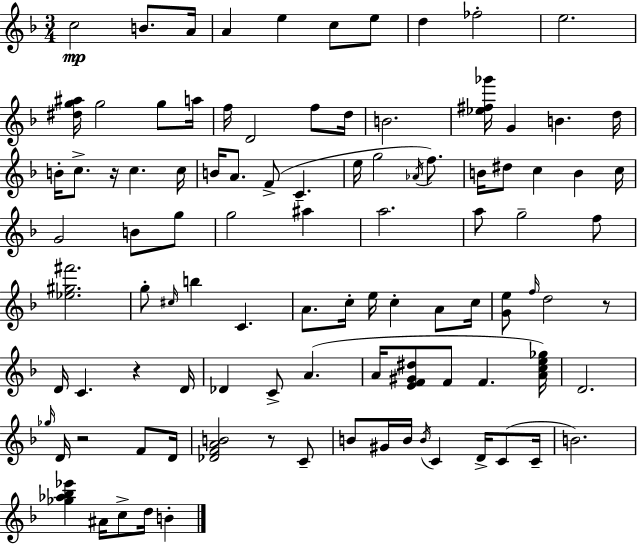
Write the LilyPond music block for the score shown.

{
  \clef treble
  \numericTimeSignature
  \time 3/4
  \key f \major
  c''2\mp b'8. a'16 | a'4 e''4 c''8 e''8 | d''4 fes''2-. | e''2. | \break <dis'' g'' ais''>16 g''2 g''8 a''16 | f''16 d'2 f''8 d''16 | b'2. | <ees'' fis'' ges'''>16 g'4 b'4. d''16 | \break b'16-. c''8.-> r16 c''4. c''16 | b'16 a'8. f'8->( c'4.-- | e''16 g''2 \acciaccatura { aes'16 } f''8.) | b'16 dis''8 c''4 b'4 c''16 | \break g'2 b'8 g''8 | g''2 ais''4 | a''2. | a''8 g''2-- f''8 | \break <ees'' gis'' fis'''>2. | g''8-. \grace { cis''16 } b''4 c'4. | a'8. c''16-. e''16 c''4-. a'8 c''16 | <g' e''>8 \grace { f''16 } d''2 r8 | \break d'16 c'4. r4 d'16 | des'4 c'8-> a'4.( | a'16 <e' f' gis' dis''>8 f'8 f'4. <a' c'' e'' ges''>16) | d'2. | \break \grace { ges''16 } d'16 r2 f'8 d'16 | <des' f' a' b'>2 r8 c'8-- | b'8 gis'16 b'16 \acciaccatura { b'16 } c'4 d'16-> c'8( c'16-- | b'2.) | \break <ges'' aes'' bes'' ees'''>4 ais'16 c''8-> d''16 b'4-. | \bar "|."
}